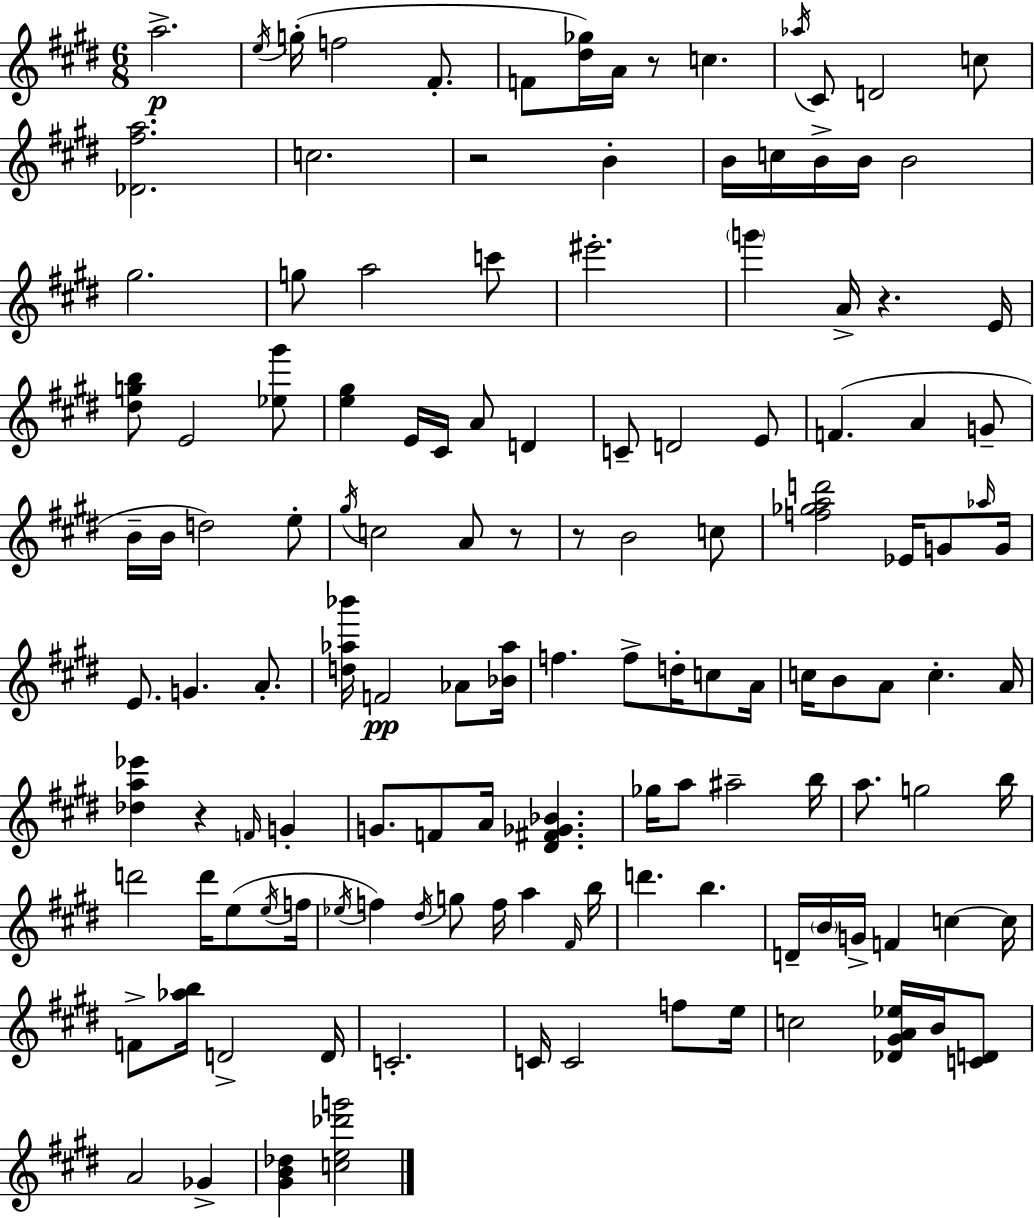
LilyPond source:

{
  \clef treble
  \numericTimeSignature
  \time 6/8
  \key e \major
  a''2.->\p | \acciaccatura { e''16 }( g''16-. f''2 fis'8.-. | f'8 <dis'' ges''>16) a'16 r8 c''4. | \acciaccatura { aes''16 } cis'8 d'2 c''8 | \break <des' fis'' a''>2. | c''2. | r2 b'4-. | b'16 c''16 b'16-> b'16 b'2 | \break gis''2. | g''8 a''2 c'''8 | eis'''2.-. | \parenthesize g'''4 a'16-> r4. e'16 | \break <dis'' g'' b''>8 e'2 <ees'' gis'''>8 | <e'' gis''>4 e'16 cis'16 a'8 d'4 | c'8-- d'2 e'8 | f'4.( a'4 g'8-- | \break b'16-- b'16 d''2) e''8-. | \acciaccatura { gis''16 } c''2 a'8 r8 | r8 b'2 c''8 | <f'' ges'' a'' d'''>2 ees'16 g'8 \grace { aes''16 } g'16 | \break e'8. g'4. a'8.-. | <d'' aes'' bes'''>16 f'2\pp aes'8 <bes' aes''>16 | f''4. f''8-> d''16-. c''8 a'16 | c''16 b'8 a'8 c''4.-. a'16 | \break <des'' a'' ees'''>4 r4 \grace { f'16 } g'4-. | g'8. f'8 a'16 <dis' fis' ges' bes'>4. | ges''16 a''8 ais''2-- b''16 | a''8. g''2 b''16 | \break d'''2 d'''16 e''8( \acciaccatura { e''16 } f''16 | \acciaccatura { ees''16 } f''4) \acciaccatura { dis''16 } g''8 f''16 a''4 \grace { fis'16 } b''16 | d'''4. b''4. | d'16-- \parenthesize b'16 g'16-> f'4 c''4~ c''16 | \break f'8-> <aes'' b''>16 d'2-> d'16 | c'2.-. | c'16 c'2 f''8 e''16 | c''2 <des' gis' a' ees''>16 b'16 <c' d'>8 | \break a'2 ges'4-> | <gis' b' des''>4 <c'' e'' des''' g'''>2 | \bar "|."
}